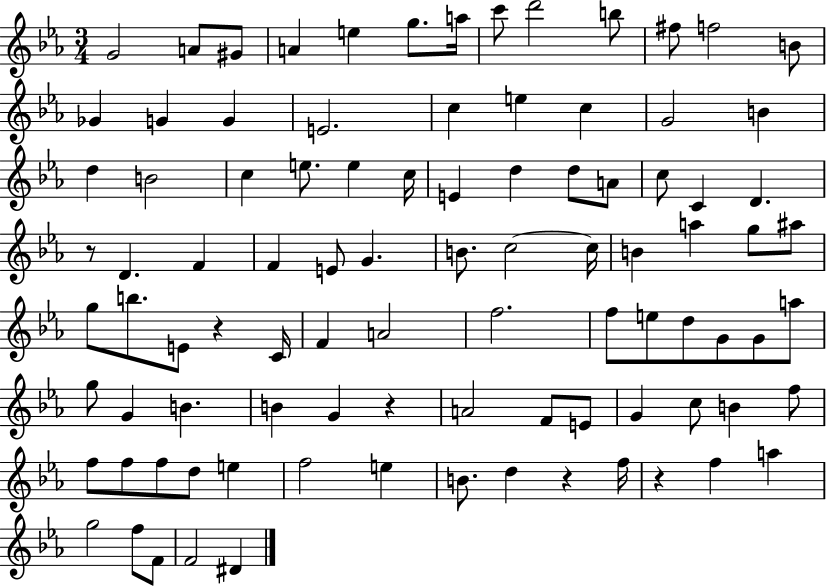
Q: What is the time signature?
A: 3/4